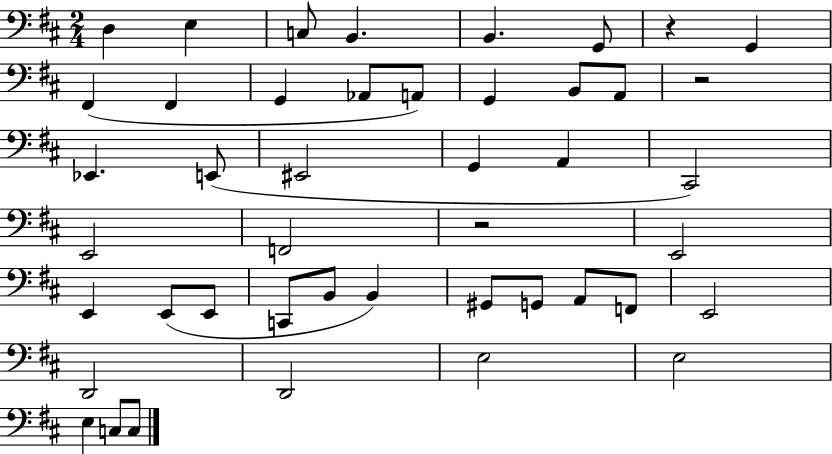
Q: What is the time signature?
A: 2/4